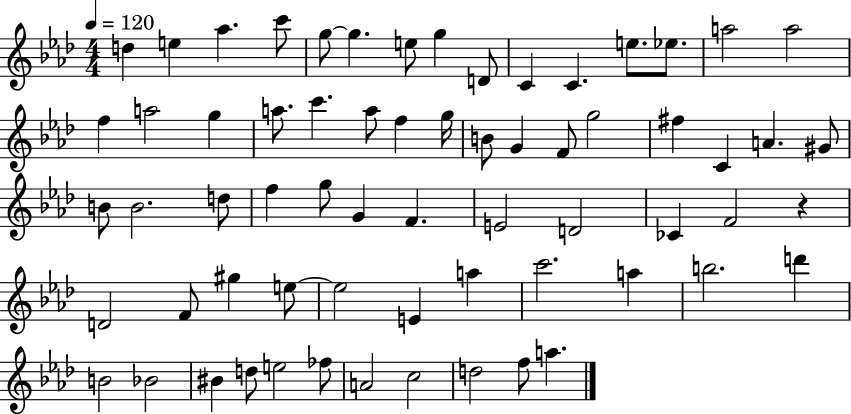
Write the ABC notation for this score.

X:1
T:
M:4/4
L:1/8
Q:1/4=120
K:Ab
=d2 =e2 a3 c' | g- g3 =e g2 =D | C2 C3 =e3/2 _e3/2 | =a4 =a4 |
f2 =a4 g2 | =a3/2 c'3 =a f2 g/2 | =B G2 F g4 | ^f2 C2 =A3 ^G |
=B =B6 =d | f2 g G2 F3 | =E4 =D4 | _C2 F4 z2 |
=D4 F ^g2 =e- | =e4 =E2 =a2 | c'6 =a2 | =b6 =d'2 |
=B4 _B4 | ^B2 =d =e4 _f | =A4 c4 | =d4 f =a3 |]